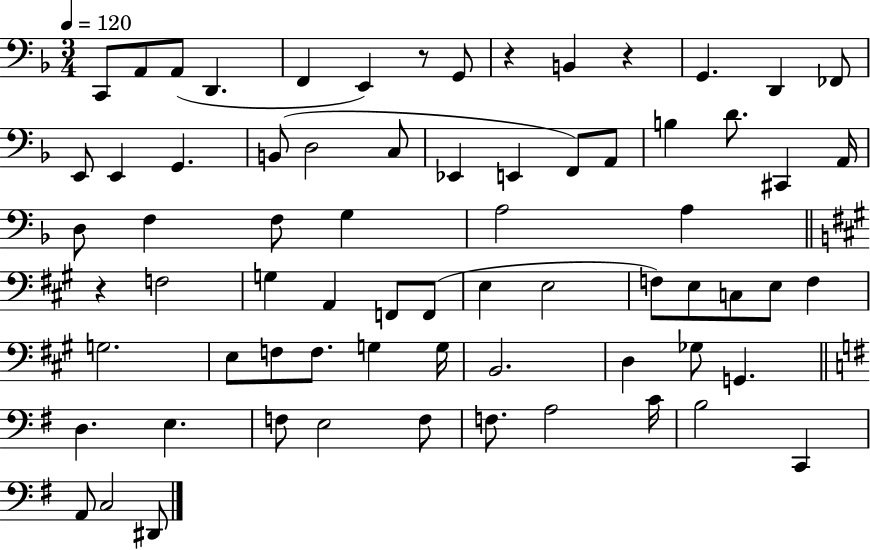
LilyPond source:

{
  \clef bass
  \numericTimeSignature
  \time 3/4
  \key f \major
  \tempo 4 = 120
  c,8 a,8 a,8( d,4. | f,4 e,4) r8 g,8 | r4 b,4 r4 | g,4. d,4 fes,8 | \break e,8 e,4 g,4. | b,8( d2 c8 | ees,4 e,4 f,8) a,8 | b4 d'8. cis,4 a,16 | \break d8 f4 f8 g4 | a2 a4 | \bar "||" \break \key a \major r4 f2 | g4 a,4 f,8 f,8( | e4 e2 | f8) e8 c8 e8 f4 | \break g2. | e8 f8 f8. g4 g16 | b,2. | d4 ges8 g,4. | \break \bar "||" \break \key e \minor d4. e4. | f8 e2 f8 | f8. a2 c'16 | b2 c,4 | \break a,8 c2 dis,8 | \bar "|."
}